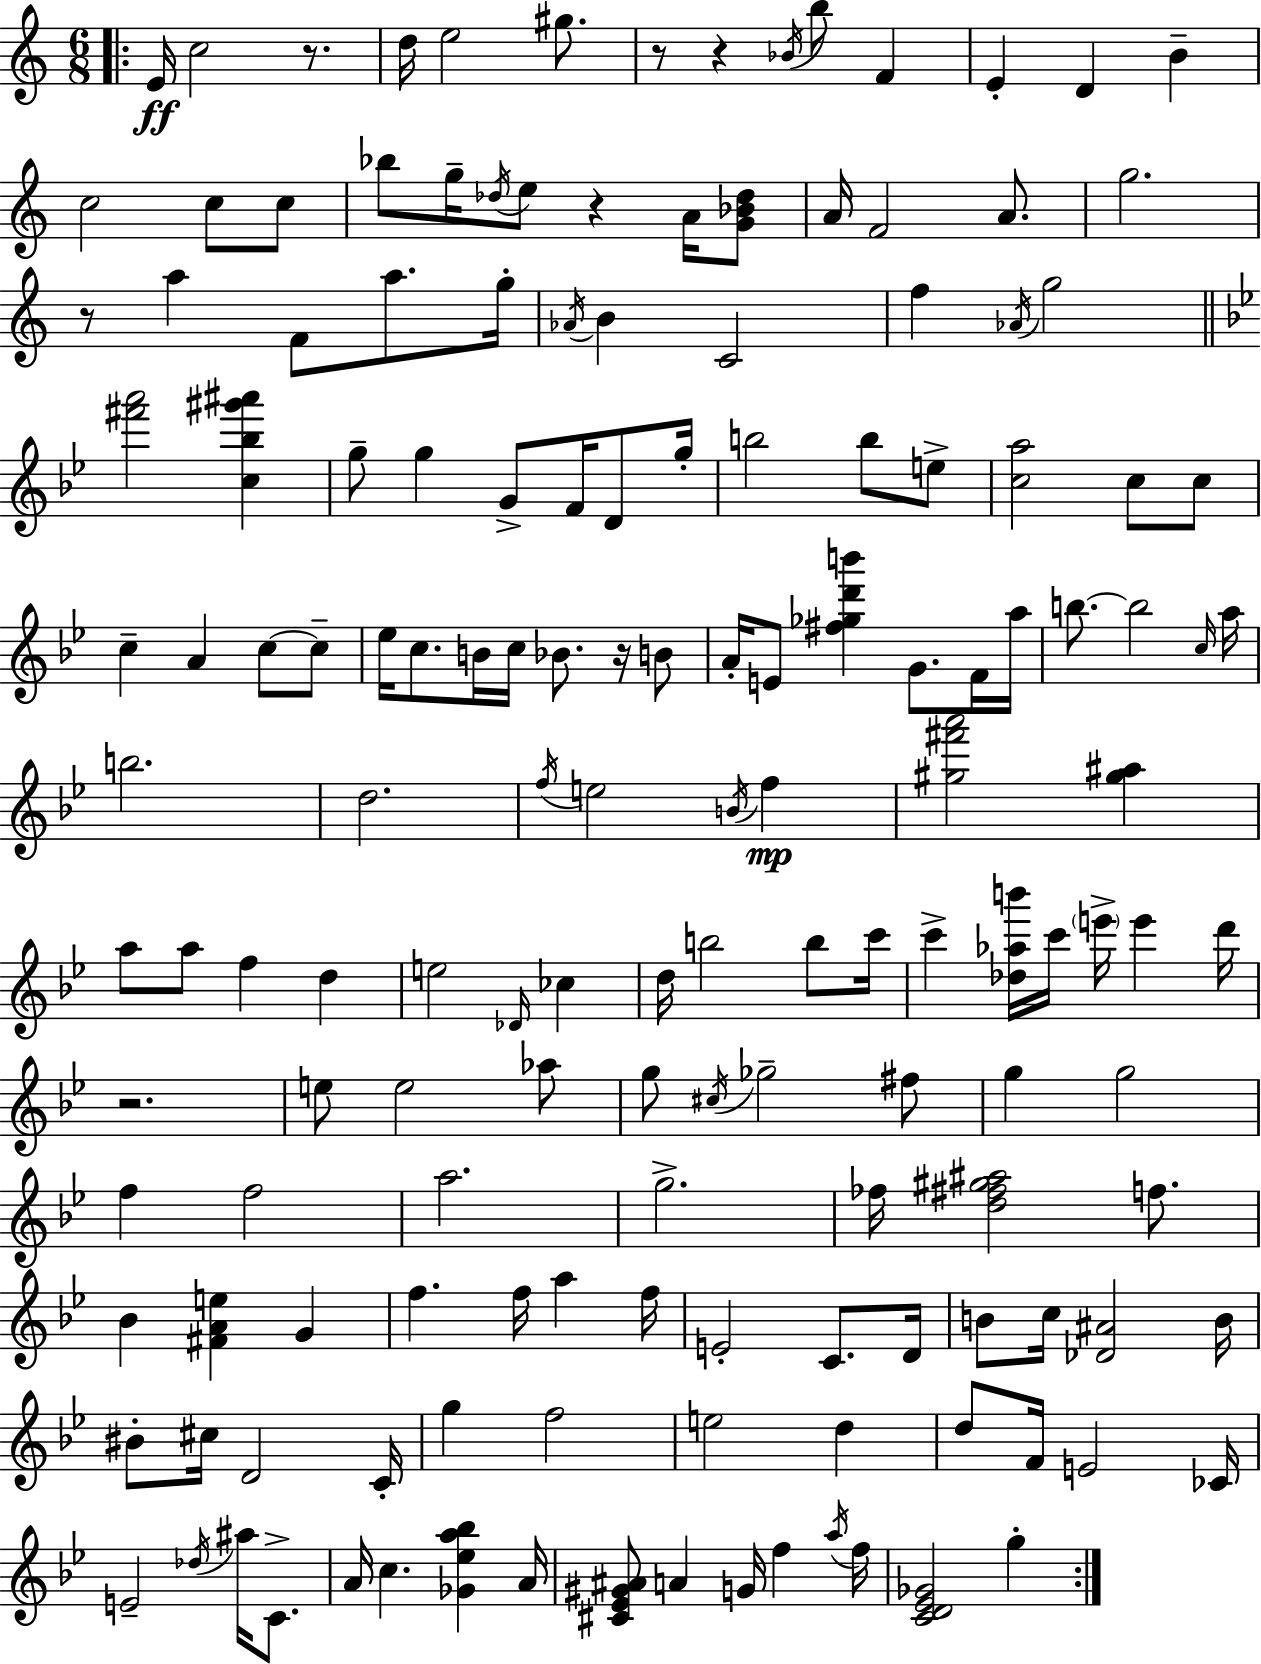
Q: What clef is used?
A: treble